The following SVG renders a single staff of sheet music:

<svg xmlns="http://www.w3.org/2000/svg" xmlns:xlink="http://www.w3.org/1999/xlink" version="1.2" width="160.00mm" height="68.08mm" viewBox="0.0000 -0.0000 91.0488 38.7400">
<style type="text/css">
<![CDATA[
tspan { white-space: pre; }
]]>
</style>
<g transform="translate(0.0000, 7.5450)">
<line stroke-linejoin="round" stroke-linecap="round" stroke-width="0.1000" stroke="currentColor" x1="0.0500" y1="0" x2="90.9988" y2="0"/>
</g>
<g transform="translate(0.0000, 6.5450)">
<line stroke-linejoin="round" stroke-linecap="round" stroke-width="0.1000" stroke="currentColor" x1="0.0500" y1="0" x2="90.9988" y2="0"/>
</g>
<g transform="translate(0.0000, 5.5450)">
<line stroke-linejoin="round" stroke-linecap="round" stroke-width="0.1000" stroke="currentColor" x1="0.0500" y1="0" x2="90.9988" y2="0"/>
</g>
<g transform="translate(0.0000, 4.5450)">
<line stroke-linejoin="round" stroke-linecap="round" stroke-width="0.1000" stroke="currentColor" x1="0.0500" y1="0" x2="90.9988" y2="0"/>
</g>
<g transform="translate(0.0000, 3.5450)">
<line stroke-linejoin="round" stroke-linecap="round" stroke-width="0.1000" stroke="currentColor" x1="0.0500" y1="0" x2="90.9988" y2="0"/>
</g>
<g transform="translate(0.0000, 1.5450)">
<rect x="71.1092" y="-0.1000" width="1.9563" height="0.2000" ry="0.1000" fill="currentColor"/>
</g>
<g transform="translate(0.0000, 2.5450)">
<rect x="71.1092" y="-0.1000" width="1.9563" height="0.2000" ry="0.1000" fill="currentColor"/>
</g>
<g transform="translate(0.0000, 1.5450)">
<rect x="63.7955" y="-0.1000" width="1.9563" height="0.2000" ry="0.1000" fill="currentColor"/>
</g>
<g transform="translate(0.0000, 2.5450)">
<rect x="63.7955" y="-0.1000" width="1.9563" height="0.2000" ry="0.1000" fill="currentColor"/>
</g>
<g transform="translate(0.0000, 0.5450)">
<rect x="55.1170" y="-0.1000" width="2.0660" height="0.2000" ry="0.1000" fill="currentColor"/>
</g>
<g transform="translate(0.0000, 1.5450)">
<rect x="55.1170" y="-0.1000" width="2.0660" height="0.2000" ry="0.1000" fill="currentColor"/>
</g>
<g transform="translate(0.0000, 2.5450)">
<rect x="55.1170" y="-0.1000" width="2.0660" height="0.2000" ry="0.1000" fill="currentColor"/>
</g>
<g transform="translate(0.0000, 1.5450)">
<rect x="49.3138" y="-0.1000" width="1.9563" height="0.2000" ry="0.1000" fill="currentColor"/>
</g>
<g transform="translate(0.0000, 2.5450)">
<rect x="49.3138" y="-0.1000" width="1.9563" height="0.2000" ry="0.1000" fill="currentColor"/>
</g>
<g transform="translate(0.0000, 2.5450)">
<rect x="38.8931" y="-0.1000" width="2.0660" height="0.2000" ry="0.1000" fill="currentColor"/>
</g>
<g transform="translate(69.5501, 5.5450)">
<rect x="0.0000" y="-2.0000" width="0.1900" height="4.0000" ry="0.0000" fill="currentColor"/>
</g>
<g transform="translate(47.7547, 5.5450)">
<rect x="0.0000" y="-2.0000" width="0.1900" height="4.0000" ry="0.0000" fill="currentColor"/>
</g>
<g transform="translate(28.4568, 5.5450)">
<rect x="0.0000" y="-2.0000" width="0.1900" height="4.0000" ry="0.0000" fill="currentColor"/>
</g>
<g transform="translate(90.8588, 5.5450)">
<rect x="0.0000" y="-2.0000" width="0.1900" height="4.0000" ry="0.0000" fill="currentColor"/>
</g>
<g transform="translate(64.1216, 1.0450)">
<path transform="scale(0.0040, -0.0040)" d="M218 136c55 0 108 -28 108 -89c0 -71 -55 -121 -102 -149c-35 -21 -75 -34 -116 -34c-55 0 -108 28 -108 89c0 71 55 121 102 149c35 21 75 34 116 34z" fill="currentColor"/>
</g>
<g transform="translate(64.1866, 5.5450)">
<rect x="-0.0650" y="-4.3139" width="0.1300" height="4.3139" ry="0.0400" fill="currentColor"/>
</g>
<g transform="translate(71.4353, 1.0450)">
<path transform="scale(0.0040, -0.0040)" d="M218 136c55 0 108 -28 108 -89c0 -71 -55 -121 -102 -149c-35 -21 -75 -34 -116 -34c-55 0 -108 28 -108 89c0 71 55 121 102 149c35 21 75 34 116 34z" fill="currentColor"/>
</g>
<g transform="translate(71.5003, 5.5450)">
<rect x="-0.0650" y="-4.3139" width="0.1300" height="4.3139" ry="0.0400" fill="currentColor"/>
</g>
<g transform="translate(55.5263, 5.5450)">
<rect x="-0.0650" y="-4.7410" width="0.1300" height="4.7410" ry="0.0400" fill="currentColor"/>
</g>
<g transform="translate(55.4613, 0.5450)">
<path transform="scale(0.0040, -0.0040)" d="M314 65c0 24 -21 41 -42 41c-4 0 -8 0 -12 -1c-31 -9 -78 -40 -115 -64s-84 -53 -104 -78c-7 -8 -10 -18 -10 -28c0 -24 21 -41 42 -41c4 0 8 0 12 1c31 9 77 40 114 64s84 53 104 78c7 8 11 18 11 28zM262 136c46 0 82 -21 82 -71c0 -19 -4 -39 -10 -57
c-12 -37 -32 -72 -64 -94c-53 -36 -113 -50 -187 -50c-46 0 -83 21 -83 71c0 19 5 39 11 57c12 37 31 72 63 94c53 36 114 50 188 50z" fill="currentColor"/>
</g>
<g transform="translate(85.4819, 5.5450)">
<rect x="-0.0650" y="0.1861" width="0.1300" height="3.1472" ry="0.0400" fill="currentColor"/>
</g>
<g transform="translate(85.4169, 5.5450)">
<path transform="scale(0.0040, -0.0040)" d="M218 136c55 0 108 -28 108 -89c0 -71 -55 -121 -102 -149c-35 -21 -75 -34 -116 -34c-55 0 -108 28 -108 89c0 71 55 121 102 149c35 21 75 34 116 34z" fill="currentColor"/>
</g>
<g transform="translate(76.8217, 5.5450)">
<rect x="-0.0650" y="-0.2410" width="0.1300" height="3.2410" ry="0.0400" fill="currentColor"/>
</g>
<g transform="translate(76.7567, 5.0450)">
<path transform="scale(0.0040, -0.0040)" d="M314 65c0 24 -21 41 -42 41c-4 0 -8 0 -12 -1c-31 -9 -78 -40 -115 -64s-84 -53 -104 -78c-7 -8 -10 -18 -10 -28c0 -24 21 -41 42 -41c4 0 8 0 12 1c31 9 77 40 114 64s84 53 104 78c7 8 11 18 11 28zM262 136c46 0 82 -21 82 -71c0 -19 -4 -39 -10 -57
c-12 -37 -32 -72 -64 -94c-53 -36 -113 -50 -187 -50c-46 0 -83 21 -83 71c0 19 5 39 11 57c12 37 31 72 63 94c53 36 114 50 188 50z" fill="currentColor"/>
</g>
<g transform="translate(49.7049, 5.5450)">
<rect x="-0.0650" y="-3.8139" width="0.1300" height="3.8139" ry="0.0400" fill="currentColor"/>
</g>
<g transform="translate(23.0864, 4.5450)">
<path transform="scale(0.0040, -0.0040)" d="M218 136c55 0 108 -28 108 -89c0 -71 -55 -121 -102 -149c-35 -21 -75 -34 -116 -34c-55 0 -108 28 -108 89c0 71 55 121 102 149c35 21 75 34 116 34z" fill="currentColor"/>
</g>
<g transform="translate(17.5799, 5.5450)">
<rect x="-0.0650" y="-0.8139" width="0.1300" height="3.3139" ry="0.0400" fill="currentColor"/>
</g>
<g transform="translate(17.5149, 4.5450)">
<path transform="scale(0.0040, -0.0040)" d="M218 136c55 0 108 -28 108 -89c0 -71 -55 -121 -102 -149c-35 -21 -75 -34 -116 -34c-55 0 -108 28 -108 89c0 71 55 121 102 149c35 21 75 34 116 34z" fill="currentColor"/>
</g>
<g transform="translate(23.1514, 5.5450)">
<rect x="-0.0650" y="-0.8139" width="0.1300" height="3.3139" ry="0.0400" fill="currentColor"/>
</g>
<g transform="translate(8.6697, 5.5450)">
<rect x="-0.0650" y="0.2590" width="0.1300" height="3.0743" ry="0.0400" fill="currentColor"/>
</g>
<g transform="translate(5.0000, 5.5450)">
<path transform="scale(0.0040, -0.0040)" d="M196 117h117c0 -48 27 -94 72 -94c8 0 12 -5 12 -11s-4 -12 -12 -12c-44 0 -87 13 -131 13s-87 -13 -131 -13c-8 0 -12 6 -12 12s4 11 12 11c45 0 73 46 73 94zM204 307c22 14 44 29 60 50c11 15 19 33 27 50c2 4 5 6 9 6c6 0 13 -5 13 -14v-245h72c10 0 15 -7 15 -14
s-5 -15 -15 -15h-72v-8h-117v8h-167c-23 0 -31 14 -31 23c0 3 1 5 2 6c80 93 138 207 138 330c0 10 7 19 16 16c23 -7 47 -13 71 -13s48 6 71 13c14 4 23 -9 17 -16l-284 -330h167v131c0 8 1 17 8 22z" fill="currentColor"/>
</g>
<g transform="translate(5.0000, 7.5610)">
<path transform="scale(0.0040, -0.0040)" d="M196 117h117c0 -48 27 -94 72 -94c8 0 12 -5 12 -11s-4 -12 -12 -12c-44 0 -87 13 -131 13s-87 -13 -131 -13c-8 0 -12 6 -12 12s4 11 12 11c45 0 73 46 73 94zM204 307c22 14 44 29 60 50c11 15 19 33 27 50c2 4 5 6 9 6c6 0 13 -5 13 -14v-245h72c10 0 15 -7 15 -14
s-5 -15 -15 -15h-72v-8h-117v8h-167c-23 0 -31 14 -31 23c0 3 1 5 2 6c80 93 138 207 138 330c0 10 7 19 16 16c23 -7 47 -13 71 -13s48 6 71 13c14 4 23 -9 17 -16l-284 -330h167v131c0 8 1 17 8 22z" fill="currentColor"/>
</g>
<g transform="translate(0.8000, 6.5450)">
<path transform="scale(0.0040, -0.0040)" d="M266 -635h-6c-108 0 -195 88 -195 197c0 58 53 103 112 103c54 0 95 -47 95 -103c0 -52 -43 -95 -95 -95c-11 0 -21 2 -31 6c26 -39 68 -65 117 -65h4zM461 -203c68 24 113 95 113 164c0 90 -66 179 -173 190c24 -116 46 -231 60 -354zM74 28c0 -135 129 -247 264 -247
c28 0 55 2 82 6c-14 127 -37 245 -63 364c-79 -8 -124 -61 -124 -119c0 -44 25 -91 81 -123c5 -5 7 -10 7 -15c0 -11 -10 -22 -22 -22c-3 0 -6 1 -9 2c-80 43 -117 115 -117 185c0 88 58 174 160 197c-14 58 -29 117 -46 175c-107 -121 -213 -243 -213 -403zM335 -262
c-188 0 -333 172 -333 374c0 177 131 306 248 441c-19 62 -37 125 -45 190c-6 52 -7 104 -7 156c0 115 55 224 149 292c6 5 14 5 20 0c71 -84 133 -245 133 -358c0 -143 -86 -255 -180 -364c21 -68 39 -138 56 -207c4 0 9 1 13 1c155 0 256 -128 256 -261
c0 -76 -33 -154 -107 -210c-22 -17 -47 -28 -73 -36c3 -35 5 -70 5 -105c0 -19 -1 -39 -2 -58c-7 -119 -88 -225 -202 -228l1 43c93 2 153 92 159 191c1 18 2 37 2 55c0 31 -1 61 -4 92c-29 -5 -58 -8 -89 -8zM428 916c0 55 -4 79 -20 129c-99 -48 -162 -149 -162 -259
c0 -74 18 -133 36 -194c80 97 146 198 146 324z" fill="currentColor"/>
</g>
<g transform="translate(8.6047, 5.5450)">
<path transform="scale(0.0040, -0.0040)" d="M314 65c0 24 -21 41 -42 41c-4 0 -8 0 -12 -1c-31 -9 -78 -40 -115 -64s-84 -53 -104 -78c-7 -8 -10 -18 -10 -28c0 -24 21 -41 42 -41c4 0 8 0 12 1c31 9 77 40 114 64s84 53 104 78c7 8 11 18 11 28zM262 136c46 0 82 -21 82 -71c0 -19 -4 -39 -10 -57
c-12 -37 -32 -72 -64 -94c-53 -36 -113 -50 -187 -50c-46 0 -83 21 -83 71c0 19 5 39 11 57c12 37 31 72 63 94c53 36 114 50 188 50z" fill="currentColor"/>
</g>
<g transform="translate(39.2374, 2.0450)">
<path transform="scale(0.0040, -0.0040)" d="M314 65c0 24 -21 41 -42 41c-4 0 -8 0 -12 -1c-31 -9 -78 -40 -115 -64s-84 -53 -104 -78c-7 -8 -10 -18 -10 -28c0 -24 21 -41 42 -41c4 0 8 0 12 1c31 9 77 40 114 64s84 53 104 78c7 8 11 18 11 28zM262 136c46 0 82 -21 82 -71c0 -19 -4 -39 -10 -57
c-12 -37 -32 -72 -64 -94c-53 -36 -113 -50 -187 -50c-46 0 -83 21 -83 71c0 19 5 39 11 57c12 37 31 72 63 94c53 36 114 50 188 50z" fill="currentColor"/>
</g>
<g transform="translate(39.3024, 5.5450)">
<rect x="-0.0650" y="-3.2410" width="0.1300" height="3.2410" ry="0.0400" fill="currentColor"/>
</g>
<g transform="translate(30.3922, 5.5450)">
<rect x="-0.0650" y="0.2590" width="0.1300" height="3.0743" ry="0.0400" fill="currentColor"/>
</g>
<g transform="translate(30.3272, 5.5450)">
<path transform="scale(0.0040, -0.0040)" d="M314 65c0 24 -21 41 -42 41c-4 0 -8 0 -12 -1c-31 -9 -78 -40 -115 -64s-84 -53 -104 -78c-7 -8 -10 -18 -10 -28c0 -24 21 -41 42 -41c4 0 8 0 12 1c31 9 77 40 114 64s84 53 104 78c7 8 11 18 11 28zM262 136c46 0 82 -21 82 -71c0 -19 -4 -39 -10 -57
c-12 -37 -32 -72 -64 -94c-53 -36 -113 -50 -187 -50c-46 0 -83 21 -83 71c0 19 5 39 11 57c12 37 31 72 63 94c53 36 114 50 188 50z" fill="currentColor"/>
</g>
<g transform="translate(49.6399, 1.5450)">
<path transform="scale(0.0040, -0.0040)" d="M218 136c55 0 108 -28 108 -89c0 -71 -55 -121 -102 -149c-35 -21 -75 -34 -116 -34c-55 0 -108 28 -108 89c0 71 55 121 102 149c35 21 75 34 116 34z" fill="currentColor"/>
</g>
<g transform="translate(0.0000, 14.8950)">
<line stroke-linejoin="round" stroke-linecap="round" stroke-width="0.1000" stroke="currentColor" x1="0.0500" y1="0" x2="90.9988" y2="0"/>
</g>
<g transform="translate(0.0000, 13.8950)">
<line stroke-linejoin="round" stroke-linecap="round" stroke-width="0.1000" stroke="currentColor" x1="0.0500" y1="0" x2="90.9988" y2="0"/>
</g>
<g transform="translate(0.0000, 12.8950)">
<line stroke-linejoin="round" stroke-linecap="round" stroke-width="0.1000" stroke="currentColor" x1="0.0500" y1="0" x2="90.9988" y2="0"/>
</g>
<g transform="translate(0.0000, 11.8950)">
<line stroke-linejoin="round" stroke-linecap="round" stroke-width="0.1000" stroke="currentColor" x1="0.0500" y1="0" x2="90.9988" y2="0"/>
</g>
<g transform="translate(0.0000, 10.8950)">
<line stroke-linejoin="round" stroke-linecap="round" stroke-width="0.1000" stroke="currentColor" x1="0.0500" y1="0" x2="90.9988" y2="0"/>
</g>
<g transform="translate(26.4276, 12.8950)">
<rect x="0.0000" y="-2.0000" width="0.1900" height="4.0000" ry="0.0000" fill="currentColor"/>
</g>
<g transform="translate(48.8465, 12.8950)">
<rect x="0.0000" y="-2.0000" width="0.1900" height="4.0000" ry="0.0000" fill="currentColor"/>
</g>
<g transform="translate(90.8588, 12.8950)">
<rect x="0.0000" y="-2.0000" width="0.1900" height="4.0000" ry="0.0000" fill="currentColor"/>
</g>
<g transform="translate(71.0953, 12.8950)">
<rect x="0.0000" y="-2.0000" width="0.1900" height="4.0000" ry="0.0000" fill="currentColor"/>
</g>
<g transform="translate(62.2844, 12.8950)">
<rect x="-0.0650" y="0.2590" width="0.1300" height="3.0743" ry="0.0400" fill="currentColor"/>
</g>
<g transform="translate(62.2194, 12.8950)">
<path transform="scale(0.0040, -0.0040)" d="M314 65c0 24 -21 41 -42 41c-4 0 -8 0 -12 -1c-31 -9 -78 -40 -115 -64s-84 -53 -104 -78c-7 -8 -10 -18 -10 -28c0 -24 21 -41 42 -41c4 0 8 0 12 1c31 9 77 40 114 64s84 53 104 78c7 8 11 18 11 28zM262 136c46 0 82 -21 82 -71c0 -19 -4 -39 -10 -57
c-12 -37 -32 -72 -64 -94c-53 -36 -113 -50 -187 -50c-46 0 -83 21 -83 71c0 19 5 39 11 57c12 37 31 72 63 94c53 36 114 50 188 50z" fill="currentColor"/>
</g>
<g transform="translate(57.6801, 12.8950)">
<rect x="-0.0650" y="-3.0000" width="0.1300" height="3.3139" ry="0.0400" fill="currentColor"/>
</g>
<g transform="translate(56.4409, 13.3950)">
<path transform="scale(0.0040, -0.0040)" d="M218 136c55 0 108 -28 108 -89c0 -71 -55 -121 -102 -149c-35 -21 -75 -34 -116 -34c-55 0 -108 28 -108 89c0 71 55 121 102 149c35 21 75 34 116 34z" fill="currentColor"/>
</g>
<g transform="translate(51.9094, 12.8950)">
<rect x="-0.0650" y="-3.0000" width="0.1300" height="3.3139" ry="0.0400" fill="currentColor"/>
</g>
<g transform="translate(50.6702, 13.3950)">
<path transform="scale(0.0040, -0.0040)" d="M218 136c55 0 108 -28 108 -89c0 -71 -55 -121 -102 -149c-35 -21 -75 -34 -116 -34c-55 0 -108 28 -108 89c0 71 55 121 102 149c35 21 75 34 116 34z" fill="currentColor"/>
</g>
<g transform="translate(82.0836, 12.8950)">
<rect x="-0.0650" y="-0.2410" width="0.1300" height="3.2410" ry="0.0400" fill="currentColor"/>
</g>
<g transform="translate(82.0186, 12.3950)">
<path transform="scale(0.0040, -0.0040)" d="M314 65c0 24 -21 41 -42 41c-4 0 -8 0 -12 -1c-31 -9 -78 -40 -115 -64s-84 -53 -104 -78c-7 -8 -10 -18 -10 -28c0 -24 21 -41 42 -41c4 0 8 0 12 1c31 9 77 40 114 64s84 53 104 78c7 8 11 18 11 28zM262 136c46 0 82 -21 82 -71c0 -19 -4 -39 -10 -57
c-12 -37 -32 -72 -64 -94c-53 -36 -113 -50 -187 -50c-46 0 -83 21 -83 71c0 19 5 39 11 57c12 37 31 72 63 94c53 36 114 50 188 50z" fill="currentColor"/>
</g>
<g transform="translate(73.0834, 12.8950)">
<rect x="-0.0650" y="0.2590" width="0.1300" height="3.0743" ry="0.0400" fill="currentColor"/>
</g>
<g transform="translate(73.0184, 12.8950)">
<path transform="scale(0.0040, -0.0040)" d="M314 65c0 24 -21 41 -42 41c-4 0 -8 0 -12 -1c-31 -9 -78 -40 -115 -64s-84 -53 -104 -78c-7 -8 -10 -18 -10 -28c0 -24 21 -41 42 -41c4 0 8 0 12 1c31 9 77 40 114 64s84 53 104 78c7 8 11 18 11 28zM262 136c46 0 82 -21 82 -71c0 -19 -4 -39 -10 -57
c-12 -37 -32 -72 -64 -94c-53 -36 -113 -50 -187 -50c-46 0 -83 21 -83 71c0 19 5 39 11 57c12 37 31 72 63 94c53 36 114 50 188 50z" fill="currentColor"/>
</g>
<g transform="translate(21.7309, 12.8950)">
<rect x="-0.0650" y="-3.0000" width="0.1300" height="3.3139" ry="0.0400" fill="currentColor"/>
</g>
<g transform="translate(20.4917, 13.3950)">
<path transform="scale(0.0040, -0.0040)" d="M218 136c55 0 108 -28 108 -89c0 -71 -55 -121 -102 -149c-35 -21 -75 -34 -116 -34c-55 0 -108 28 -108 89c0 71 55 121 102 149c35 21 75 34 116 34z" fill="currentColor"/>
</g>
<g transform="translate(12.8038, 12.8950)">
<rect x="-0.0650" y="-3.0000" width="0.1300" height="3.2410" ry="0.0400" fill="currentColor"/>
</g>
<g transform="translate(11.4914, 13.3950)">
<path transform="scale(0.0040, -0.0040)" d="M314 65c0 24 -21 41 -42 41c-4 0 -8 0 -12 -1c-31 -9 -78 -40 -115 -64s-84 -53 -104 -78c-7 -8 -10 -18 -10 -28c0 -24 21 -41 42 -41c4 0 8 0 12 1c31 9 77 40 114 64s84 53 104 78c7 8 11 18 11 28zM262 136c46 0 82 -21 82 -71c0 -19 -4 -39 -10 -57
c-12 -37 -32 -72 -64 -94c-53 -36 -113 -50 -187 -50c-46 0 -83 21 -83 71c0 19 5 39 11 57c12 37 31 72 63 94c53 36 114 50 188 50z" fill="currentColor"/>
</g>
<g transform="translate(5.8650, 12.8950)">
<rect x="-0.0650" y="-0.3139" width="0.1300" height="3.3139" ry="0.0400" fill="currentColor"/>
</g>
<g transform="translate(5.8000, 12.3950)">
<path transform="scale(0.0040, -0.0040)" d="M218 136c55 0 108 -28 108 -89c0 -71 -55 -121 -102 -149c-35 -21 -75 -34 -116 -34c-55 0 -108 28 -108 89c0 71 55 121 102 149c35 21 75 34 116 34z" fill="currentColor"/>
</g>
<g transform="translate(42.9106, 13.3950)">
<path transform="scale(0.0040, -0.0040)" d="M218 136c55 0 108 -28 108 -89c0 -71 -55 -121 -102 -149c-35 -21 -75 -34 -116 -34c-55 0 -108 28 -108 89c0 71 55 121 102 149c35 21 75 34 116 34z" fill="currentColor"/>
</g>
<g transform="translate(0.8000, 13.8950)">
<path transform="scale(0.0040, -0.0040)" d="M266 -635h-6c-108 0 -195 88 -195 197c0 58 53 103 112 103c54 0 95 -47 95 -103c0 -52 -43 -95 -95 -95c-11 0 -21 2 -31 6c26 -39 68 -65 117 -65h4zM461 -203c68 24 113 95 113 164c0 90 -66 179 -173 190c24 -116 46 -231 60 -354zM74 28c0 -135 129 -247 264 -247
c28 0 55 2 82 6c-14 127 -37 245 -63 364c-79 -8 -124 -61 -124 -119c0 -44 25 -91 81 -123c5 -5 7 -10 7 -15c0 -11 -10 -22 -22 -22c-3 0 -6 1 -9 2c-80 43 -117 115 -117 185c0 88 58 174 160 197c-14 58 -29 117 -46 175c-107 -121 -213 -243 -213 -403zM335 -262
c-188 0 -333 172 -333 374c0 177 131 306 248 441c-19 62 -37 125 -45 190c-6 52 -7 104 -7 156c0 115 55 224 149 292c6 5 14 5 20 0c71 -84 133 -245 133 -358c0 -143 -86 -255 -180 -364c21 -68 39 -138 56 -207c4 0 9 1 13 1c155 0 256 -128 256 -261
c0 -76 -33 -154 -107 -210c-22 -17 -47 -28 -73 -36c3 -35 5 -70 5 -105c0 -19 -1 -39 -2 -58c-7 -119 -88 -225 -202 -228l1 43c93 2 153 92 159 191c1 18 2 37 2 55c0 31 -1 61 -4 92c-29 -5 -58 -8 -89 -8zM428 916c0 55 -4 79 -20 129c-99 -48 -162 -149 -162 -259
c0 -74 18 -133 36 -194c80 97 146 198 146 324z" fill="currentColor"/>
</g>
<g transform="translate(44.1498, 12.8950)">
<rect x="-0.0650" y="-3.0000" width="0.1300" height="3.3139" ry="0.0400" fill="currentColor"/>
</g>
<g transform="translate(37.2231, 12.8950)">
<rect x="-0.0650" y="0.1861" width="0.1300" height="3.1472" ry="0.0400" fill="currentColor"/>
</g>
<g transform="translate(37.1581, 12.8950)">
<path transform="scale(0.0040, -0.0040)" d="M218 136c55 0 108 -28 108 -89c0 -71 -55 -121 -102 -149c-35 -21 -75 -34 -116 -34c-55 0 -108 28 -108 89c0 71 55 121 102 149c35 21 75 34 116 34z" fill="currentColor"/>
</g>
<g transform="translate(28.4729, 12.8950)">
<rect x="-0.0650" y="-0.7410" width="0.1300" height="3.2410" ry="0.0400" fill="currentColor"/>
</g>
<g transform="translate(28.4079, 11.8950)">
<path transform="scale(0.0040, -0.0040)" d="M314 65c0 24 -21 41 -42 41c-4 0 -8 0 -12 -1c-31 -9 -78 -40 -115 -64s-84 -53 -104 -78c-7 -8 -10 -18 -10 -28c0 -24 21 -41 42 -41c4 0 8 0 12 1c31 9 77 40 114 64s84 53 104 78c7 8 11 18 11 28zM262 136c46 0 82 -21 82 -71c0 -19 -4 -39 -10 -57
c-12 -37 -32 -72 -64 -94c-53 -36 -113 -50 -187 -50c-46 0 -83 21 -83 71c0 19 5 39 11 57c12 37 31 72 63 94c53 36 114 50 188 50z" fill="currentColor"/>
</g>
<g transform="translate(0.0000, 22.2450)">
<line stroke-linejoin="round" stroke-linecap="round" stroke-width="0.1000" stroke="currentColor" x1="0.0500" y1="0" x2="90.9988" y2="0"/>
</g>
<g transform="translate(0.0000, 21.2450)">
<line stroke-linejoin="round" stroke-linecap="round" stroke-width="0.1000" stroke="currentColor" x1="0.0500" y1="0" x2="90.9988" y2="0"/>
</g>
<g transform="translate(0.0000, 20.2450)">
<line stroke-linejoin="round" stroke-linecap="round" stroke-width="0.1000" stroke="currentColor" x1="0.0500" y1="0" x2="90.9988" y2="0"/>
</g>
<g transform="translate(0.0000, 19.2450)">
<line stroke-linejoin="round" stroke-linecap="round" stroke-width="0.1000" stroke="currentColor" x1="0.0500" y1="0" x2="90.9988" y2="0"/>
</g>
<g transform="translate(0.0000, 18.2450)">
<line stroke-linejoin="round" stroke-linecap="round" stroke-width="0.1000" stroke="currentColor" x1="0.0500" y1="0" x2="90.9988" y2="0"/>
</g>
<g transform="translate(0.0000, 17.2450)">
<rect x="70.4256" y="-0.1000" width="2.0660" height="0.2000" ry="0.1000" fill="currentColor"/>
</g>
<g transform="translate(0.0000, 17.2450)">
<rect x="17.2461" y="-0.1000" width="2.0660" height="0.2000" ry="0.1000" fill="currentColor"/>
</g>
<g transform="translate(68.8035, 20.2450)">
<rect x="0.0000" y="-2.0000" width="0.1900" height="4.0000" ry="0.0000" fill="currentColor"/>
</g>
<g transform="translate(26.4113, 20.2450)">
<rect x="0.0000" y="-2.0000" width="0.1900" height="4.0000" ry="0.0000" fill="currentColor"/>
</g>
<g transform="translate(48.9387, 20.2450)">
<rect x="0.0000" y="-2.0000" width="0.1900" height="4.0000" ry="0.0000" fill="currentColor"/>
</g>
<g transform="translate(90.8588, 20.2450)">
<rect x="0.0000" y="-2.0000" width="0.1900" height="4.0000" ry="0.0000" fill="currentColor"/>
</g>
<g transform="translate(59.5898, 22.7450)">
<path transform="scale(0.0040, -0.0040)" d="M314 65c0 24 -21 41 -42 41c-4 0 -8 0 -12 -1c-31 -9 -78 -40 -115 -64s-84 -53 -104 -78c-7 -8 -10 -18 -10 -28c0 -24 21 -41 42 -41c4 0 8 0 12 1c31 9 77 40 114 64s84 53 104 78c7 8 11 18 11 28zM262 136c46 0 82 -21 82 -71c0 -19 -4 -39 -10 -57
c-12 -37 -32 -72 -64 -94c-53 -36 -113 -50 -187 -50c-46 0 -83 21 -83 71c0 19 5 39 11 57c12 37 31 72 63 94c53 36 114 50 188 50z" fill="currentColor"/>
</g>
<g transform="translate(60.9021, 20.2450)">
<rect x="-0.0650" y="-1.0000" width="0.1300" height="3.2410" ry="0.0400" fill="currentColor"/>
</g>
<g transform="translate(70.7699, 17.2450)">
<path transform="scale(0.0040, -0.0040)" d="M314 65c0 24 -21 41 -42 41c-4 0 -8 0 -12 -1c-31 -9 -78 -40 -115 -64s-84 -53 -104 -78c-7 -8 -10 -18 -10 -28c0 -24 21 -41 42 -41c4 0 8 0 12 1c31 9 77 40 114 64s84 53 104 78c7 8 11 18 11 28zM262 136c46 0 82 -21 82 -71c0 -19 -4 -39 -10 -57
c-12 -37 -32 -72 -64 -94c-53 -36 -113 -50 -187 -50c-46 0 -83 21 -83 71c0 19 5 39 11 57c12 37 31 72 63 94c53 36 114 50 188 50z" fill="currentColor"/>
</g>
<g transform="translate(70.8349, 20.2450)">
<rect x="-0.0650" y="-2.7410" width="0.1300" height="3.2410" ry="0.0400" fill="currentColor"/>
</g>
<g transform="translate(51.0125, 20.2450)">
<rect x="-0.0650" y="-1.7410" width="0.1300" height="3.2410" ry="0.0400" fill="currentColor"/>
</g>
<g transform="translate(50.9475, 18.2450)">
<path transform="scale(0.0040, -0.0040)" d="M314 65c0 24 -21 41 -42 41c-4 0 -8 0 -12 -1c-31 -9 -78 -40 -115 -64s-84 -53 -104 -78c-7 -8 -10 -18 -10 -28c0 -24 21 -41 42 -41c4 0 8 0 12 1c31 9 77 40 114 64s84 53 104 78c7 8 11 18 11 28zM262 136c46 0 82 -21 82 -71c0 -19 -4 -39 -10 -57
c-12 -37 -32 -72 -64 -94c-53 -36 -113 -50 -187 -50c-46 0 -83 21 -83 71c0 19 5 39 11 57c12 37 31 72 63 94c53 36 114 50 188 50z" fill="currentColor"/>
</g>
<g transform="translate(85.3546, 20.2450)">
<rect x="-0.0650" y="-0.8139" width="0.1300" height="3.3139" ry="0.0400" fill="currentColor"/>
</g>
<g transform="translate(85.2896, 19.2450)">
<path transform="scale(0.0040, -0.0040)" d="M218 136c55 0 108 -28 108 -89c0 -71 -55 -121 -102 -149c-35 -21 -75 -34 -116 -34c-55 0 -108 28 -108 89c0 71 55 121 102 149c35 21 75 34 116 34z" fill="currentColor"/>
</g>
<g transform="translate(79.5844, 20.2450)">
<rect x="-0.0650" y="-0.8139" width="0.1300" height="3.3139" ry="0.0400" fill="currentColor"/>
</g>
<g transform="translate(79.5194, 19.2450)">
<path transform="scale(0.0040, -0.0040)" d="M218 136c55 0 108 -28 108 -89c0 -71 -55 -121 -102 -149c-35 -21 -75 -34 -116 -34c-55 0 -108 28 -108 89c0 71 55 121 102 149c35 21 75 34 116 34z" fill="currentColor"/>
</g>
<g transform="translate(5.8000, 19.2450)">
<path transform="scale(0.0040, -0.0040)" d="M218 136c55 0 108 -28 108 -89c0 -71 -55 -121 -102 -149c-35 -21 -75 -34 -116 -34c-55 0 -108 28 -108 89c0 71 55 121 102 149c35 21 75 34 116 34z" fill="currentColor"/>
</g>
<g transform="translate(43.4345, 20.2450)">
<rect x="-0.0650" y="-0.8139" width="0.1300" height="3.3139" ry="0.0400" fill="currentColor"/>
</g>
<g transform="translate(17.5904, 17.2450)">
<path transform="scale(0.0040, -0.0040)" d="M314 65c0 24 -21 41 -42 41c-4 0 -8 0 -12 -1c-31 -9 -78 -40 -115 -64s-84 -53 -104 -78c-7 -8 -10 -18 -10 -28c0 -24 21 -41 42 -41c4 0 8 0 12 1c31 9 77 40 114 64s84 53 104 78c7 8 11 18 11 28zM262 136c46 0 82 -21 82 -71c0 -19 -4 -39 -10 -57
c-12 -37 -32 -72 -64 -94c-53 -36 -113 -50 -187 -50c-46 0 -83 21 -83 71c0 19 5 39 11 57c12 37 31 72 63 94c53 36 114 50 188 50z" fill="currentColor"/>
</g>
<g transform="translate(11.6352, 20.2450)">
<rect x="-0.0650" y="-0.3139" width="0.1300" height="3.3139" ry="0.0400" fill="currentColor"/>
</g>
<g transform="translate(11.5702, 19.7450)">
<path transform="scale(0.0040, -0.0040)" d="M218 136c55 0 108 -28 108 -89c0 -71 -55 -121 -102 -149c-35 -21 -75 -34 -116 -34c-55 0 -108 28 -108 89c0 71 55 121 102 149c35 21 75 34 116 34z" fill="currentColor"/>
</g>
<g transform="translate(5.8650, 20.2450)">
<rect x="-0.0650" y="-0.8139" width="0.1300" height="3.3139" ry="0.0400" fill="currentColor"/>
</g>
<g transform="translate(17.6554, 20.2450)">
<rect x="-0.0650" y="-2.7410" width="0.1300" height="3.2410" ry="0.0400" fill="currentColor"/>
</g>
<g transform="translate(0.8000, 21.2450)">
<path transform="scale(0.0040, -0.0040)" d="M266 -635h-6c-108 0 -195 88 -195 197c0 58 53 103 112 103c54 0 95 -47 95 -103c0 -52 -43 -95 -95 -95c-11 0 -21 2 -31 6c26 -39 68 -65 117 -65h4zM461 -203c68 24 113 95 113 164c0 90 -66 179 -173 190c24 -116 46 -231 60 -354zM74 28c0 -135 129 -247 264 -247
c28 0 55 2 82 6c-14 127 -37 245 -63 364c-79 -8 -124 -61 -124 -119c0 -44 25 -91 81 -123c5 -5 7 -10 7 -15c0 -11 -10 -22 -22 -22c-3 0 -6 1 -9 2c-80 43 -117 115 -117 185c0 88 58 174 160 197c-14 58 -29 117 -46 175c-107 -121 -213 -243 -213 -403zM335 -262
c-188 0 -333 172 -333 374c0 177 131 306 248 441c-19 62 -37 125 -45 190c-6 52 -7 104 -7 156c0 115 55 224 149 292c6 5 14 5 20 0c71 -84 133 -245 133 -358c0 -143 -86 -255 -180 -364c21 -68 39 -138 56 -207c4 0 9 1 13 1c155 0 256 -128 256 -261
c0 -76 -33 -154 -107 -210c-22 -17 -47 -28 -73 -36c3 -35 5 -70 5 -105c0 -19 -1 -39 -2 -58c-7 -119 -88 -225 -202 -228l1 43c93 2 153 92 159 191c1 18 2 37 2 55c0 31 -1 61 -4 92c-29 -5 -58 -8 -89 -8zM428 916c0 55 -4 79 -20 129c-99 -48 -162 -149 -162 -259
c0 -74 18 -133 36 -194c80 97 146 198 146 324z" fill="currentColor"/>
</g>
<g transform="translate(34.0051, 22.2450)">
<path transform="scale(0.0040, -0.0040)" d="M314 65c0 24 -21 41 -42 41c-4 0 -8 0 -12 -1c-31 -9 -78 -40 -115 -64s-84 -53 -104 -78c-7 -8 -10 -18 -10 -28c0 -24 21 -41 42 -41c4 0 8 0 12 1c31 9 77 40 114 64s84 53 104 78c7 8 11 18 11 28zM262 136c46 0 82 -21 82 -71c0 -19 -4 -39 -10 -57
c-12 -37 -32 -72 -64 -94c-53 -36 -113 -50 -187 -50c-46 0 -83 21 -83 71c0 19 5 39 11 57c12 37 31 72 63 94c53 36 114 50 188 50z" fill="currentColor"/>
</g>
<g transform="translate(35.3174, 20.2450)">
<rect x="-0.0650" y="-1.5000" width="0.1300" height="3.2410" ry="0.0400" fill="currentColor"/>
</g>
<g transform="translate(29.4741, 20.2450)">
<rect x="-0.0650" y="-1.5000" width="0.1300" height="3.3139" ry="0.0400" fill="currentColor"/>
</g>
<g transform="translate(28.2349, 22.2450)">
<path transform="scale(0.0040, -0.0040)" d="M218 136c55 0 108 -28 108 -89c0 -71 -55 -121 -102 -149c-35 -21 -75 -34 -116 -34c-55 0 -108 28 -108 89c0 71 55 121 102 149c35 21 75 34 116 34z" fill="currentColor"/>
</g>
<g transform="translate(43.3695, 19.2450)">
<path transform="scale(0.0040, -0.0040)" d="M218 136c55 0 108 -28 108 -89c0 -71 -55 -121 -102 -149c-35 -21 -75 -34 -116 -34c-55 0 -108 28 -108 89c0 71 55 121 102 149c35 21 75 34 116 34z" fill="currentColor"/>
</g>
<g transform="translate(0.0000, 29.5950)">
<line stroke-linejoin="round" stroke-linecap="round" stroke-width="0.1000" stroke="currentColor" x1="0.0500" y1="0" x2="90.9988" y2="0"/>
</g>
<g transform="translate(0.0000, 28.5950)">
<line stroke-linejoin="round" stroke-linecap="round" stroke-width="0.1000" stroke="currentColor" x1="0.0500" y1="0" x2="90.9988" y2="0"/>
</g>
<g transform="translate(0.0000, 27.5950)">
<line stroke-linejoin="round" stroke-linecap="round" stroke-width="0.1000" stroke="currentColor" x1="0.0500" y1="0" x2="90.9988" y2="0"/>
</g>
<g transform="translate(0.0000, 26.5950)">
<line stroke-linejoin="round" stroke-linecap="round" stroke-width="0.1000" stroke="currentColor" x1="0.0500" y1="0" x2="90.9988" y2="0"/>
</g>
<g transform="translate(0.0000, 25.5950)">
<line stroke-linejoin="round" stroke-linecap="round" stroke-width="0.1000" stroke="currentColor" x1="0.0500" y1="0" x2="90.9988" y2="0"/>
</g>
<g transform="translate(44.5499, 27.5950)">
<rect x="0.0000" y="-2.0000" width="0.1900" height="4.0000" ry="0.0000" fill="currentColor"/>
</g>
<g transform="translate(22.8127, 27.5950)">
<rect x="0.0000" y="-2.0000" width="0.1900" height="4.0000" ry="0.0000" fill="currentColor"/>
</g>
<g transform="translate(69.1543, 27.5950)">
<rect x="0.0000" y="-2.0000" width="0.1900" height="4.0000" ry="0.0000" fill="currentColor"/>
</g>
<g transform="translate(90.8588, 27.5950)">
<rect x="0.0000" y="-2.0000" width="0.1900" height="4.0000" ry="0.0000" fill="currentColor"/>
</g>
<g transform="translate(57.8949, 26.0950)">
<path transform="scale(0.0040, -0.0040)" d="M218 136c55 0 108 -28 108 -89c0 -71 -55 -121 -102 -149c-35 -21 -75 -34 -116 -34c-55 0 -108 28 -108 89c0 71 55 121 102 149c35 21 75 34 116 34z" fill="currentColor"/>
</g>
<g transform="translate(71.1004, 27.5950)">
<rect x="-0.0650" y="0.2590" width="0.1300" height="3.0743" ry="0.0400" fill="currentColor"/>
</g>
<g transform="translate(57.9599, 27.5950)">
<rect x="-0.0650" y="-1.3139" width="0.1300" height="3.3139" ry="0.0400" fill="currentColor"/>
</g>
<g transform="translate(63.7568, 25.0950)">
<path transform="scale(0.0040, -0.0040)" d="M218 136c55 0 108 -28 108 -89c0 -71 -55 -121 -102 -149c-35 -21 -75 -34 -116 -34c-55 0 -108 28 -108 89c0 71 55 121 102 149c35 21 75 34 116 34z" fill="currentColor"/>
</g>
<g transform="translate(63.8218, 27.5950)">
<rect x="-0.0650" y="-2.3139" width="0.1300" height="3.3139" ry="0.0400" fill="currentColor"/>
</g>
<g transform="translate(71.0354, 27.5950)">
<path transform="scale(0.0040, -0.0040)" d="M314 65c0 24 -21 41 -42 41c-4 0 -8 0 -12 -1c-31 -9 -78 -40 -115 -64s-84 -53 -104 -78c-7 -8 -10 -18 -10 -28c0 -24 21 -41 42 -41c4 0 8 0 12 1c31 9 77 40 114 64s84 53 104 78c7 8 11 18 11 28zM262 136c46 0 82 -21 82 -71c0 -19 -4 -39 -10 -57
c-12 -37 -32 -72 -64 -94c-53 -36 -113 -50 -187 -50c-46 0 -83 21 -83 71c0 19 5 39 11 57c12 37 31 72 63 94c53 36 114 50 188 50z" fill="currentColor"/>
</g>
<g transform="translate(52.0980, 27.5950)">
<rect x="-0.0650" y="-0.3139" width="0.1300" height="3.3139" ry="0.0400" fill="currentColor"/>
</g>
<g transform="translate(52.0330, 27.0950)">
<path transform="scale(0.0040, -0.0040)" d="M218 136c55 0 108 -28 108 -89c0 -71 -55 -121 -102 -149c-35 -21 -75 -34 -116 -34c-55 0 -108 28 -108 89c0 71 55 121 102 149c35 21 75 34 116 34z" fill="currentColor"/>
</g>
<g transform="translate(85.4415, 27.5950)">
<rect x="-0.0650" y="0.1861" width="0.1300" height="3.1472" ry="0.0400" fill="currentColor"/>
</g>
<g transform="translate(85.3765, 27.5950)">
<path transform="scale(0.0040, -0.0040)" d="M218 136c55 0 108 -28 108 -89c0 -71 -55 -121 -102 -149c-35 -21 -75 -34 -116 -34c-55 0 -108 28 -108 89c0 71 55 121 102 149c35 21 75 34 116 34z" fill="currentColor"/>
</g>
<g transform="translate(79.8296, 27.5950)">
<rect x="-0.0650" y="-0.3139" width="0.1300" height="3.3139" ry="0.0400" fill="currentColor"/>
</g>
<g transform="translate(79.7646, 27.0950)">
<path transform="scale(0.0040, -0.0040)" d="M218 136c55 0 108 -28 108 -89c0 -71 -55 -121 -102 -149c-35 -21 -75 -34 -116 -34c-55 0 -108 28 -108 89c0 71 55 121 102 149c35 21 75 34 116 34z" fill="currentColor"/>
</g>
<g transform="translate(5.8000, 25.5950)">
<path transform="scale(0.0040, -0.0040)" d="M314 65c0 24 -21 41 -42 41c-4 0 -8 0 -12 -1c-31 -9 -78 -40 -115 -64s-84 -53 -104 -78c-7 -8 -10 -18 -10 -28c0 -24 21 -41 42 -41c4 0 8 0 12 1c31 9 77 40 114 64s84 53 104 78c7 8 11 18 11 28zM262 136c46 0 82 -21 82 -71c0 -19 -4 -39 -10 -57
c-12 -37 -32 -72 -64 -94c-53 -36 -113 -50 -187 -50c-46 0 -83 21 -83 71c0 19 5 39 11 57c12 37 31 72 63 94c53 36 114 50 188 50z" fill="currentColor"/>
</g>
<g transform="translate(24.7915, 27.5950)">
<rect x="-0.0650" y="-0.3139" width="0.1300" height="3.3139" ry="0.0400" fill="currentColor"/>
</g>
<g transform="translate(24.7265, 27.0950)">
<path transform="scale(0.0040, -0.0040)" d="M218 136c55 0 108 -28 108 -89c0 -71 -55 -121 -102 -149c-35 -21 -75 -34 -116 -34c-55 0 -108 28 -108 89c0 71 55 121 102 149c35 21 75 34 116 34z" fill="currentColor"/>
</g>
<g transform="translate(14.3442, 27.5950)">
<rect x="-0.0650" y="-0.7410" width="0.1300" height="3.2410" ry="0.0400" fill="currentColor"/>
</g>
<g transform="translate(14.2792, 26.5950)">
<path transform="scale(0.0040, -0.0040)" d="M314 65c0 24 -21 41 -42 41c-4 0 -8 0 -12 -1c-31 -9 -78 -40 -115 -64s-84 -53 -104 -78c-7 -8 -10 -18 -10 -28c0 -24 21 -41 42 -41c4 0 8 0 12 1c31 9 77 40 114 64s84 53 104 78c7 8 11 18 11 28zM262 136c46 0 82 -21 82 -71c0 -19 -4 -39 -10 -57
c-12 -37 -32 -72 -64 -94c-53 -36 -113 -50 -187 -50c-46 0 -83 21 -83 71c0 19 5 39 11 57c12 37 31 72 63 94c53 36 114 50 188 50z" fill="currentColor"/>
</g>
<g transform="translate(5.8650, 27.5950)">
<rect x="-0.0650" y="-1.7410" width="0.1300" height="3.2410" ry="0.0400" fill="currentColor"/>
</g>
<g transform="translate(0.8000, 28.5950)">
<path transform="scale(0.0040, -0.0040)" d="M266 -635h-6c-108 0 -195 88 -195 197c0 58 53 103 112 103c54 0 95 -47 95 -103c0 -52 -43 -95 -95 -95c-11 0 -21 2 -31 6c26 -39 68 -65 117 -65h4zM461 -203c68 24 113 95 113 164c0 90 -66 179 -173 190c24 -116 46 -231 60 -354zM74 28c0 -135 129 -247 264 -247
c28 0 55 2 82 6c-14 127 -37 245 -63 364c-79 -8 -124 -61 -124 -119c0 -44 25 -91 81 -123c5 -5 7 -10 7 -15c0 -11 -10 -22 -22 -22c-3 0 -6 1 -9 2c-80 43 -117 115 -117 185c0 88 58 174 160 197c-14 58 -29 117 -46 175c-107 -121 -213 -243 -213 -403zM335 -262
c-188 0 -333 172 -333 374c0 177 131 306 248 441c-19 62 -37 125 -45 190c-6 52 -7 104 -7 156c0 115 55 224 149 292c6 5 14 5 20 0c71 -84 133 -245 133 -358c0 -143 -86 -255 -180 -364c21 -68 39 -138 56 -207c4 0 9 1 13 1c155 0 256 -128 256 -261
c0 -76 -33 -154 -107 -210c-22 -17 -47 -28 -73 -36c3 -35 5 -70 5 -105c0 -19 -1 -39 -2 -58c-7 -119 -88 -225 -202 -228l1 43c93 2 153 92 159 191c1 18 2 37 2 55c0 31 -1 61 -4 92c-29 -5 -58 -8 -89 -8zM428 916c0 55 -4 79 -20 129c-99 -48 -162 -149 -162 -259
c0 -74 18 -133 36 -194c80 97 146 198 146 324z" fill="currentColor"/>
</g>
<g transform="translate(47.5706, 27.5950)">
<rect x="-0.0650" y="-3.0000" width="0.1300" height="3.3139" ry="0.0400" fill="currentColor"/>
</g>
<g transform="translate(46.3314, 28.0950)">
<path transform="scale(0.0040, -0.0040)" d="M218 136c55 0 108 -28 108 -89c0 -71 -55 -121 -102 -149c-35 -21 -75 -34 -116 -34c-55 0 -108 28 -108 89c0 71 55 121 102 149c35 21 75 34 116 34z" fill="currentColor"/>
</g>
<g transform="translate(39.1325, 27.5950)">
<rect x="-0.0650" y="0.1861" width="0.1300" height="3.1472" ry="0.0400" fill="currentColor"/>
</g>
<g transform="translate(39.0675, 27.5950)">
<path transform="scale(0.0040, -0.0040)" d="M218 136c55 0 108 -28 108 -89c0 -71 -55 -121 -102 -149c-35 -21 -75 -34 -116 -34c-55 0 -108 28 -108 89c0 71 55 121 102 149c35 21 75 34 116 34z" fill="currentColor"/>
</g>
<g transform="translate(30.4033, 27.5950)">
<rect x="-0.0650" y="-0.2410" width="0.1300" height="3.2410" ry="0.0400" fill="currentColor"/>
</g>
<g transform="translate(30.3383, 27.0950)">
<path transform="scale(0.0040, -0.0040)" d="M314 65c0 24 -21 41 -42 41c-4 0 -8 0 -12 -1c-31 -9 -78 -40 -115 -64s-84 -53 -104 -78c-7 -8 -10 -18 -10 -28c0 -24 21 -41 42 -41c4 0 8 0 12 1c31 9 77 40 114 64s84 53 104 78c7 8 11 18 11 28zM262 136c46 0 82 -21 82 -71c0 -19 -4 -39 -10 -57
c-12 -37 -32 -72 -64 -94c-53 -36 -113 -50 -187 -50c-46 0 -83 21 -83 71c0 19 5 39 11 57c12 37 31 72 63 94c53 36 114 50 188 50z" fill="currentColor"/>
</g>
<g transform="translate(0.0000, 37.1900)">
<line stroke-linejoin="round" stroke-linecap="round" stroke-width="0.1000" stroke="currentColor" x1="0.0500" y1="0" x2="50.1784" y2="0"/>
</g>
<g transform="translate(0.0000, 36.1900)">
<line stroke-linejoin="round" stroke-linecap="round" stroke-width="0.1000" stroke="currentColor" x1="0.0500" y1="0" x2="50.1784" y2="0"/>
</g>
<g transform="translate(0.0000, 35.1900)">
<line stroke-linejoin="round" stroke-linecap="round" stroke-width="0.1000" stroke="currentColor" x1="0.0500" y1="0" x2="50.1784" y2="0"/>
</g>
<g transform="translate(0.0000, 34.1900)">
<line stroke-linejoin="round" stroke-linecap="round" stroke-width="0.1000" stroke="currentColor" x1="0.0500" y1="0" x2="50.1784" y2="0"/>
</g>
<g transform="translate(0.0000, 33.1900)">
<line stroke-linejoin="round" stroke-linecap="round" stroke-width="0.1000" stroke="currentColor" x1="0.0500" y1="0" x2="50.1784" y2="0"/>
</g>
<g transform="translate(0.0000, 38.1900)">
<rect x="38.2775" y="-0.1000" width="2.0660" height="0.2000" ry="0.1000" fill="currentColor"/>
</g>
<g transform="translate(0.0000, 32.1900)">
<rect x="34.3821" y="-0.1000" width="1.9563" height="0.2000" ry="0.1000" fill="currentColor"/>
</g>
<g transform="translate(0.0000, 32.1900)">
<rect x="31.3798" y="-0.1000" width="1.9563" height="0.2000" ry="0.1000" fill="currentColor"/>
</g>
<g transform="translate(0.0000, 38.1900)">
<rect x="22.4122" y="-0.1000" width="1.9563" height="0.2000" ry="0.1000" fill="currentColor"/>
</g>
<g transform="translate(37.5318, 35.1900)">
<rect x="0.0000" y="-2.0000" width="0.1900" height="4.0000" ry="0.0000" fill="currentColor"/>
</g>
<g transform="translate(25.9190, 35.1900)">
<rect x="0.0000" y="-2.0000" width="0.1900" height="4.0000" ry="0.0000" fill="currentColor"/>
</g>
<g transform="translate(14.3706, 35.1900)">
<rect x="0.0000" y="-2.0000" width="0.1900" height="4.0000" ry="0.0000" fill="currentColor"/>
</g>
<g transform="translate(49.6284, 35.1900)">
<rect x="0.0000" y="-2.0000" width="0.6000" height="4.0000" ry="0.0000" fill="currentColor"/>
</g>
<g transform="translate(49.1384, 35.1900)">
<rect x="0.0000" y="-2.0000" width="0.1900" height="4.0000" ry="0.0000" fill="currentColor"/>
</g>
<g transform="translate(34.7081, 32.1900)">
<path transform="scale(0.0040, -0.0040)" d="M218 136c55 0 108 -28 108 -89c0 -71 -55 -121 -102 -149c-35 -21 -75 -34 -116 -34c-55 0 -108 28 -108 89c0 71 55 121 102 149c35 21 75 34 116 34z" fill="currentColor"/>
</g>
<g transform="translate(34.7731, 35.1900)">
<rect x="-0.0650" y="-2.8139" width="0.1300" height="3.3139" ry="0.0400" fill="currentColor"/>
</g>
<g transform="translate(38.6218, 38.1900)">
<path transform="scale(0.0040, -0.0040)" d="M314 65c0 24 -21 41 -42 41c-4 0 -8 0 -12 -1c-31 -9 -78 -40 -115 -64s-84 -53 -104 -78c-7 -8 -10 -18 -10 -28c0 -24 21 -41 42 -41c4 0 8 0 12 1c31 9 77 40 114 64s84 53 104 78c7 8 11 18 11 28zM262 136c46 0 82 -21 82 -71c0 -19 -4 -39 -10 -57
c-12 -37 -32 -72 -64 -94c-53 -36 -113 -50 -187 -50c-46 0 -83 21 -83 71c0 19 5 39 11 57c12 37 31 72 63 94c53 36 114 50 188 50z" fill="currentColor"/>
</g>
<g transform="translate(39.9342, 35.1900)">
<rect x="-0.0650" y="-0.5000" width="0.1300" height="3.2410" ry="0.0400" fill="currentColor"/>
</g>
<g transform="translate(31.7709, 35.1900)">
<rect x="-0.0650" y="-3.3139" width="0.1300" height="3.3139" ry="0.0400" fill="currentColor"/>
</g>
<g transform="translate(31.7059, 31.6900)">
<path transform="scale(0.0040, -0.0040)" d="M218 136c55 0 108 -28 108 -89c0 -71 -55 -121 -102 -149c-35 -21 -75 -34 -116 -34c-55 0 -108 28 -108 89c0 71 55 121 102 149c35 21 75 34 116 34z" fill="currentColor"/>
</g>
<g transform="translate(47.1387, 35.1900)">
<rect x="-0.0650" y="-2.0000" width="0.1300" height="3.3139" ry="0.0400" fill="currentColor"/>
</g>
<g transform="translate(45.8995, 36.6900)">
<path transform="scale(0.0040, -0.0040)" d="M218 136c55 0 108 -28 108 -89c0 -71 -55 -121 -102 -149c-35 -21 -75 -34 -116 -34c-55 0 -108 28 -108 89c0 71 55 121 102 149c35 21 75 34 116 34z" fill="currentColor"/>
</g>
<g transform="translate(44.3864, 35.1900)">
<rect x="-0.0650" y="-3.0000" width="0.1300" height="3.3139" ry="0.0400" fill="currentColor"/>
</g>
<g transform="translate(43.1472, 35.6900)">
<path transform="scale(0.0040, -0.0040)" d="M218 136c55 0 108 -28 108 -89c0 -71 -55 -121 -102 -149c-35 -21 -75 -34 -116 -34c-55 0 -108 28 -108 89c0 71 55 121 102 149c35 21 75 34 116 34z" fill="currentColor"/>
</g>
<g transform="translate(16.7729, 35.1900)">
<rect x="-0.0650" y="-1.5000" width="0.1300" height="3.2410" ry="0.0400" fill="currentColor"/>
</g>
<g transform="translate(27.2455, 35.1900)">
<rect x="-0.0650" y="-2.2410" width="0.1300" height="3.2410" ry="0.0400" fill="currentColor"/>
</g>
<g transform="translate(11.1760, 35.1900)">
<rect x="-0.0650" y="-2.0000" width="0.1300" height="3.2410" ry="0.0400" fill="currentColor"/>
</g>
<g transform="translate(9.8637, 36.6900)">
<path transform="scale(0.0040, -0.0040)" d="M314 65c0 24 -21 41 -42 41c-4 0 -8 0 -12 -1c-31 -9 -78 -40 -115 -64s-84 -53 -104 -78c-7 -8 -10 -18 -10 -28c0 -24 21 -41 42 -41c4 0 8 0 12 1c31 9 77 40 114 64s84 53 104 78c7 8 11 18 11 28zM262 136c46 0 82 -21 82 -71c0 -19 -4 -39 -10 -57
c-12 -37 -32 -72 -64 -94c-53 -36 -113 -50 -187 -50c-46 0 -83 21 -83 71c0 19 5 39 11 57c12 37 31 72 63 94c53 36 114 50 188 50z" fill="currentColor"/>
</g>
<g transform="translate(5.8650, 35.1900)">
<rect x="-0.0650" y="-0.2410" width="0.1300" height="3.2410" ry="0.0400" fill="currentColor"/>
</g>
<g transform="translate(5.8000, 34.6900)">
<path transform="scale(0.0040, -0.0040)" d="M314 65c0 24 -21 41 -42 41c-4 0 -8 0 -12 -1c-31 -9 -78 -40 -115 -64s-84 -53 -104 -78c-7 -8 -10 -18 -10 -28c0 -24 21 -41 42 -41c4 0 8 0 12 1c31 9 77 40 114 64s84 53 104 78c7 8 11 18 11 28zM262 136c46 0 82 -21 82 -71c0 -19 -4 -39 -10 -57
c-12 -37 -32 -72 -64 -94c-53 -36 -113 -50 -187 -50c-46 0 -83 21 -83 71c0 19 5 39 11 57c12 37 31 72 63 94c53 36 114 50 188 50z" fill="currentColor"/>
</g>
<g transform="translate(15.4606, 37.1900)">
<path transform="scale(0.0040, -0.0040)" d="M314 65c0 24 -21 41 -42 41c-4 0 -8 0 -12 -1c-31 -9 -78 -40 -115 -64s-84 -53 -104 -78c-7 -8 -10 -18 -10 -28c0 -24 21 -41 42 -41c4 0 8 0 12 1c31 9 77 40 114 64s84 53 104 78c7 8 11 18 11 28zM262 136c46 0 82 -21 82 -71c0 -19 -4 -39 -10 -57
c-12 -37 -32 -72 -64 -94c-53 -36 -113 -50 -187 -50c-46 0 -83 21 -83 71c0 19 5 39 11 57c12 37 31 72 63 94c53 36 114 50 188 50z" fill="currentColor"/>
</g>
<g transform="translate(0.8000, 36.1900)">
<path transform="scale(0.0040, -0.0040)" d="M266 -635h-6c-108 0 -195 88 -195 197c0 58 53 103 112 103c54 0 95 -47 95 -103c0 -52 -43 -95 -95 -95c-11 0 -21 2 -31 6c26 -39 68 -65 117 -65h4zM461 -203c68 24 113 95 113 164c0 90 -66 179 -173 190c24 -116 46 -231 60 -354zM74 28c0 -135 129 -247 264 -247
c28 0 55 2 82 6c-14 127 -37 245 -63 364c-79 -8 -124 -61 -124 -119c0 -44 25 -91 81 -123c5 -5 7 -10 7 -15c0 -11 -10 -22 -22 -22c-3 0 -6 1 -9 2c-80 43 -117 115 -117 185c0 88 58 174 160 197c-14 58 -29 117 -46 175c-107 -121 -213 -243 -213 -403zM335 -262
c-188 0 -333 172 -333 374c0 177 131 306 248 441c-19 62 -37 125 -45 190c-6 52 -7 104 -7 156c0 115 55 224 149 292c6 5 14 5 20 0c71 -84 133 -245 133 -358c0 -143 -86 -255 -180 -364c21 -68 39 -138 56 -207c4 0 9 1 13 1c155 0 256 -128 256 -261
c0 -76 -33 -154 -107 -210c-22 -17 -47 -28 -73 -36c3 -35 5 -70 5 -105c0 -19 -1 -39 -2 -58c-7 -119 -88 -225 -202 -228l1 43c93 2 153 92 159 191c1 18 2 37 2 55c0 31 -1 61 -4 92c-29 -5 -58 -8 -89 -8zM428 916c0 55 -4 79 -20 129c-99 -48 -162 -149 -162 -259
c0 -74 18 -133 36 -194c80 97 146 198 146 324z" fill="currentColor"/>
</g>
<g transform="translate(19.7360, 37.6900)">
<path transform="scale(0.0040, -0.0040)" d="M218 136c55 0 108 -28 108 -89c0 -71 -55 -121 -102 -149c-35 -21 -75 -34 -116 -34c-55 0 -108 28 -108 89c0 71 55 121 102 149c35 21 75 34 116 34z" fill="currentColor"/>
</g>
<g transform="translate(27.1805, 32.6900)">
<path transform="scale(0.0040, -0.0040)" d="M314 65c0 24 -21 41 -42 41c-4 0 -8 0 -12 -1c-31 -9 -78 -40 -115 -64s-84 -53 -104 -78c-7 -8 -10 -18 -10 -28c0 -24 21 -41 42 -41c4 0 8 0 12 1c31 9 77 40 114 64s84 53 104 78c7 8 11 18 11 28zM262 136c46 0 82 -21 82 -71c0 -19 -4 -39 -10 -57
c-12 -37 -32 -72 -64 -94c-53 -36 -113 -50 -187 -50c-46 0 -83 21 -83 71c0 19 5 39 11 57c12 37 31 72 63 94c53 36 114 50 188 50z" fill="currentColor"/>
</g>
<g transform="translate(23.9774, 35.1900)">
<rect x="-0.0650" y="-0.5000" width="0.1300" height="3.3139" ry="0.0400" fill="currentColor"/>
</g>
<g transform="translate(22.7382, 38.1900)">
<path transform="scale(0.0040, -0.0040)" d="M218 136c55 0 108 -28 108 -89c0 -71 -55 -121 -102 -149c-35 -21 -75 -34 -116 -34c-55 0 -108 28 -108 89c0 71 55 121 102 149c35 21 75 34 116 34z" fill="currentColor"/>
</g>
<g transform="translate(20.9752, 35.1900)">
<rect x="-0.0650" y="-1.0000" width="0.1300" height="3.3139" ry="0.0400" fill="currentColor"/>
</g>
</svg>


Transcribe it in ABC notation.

X:1
T:
M:4/4
L:1/8
K:C
B4 d2 d2 | B4 b4 | c'2 e'4 d'2 | d'2 c4 B2 |
c2 A4 A2 | d4 B2 A2 | A2 A2 B4 | B4 c4 |
d2 c2 a4 | E2 E4 d2 | f4 D4 | a4 d2 d2 |
f4 d4 | c2 c4 B2 | A2 c2 e2 g2 | B4 c2 B2 |
c4 F4 | E4 D2 C2 | g4 b2 a2 | C4 A2 F2 |]